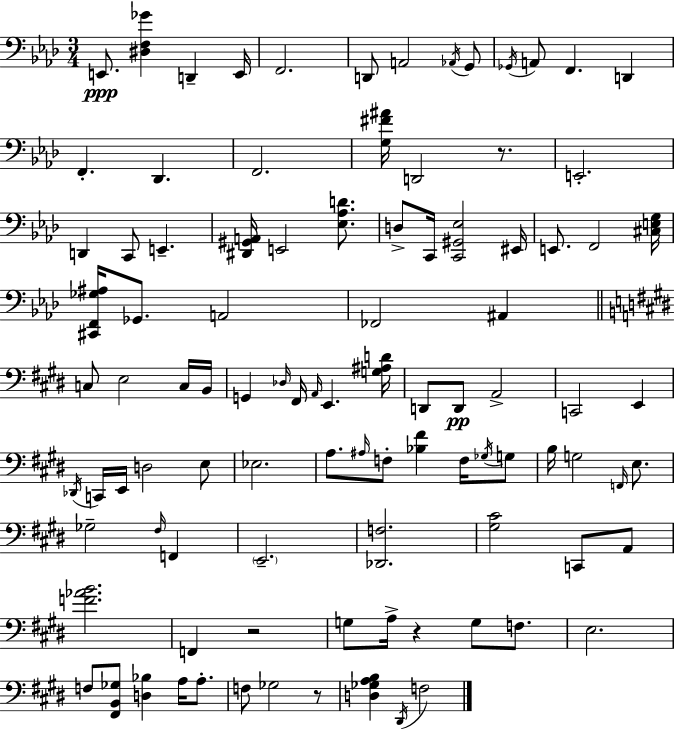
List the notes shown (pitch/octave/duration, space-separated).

E2/e. [D#3,F3,Gb4]/q D2/q E2/s F2/h. D2/e A2/h {Ab2/s} G2/e {Gb2/s} A2/e F2/q. D2/q F2/q. Db2/q. F2/h. [G3,F#4,A#4]/s D2/h R/e. E2/h. D2/q C2/e E2/q. [D#2,G#2,A2]/s E2/h [Eb3,Ab3,D4]/e. D3/e C2/s [C2,G#2,Eb3]/h E#2/s E2/e. F2/h [C#3,E3,G3]/s [C#2,F2,Gb3,A#3]/s Gb2/e. A2/h Fb2/h A#2/q C3/e E3/h C3/s B2/s G2/q {Db3/s} F#2/s {A2/s} E2/q. [G3,A#3,D4]/s D2/e D2/e A2/h C2/h E2/q {Db2/s} C2/s E2/s D3/h E3/e Eb3/h. A3/e. {A#3/s} F3/e [Bb3,F#4]/q F3/s {Gb3/s} G3/e B3/s G3/h {F2/s} E3/e. Gb3/h {F#3/s} F2/q E2/h. [Db2,F3]/h. [G#3,C#4]/h C2/e A2/e [F4,Ab4,B4]/h. F2/q R/h G3/e A3/s R/q G3/e F3/e. E3/h. F3/e [F#2,B2,Gb3]/e [D3,Bb3]/q A3/s A3/e. F3/e Gb3/h R/e [D3,Gb3,A3,B3]/q {D#2/s} F3/h